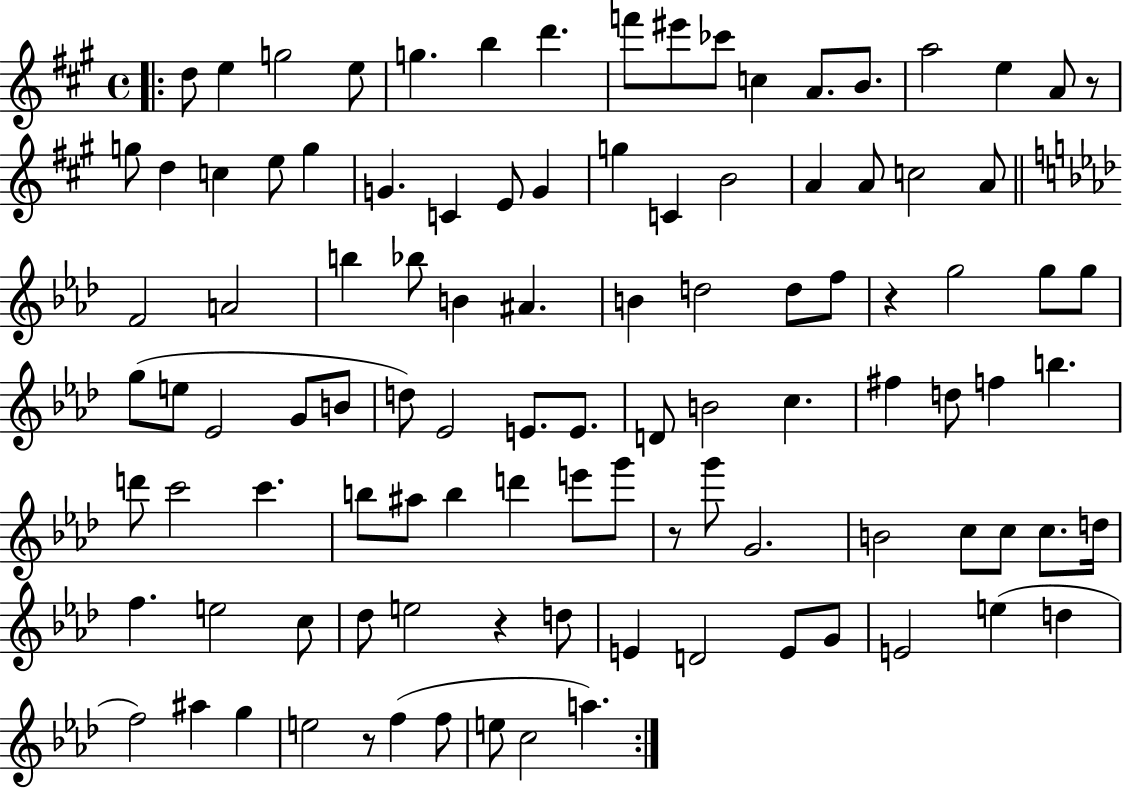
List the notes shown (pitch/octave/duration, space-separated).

D5/e E5/q G5/h E5/e G5/q. B5/q D6/q. F6/e E#6/e Cb6/e C5/q A4/e. B4/e. A5/h E5/q A4/e R/e G5/e D5/q C5/q E5/e G5/q G4/q. C4/q E4/e G4/q G5/q C4/q B4/h A4/q A4/e C5/h A4/e F4/h A4/h B5/q Bb5/e B4/q A#4/q. B4/q D5/h D5/e F5/e R/q G5/h G5/e G5/e G5/e E5/e Eb4/h G4/e B4/e D5/e Eb4/h E4/e. E4/e. D4/e B4/h C5/q. F#5/q D5/e F5/q B5/q. D6/e C6/h C6/q. B5/e A#5/e B5/q D6/q E6/e G6/e R/e G6/e G4/h. B4/h C5/e C5/e C5/e. D5/s F5/q. E5/h C5/e Db5/e E5/h R/q D5/e E4/q D4/h E4/e G4/e E4/h E5/q D5/q F5/h A#5/q G5/q E5/h R/e F5/q F5/e E5/e C5/h A5/q.